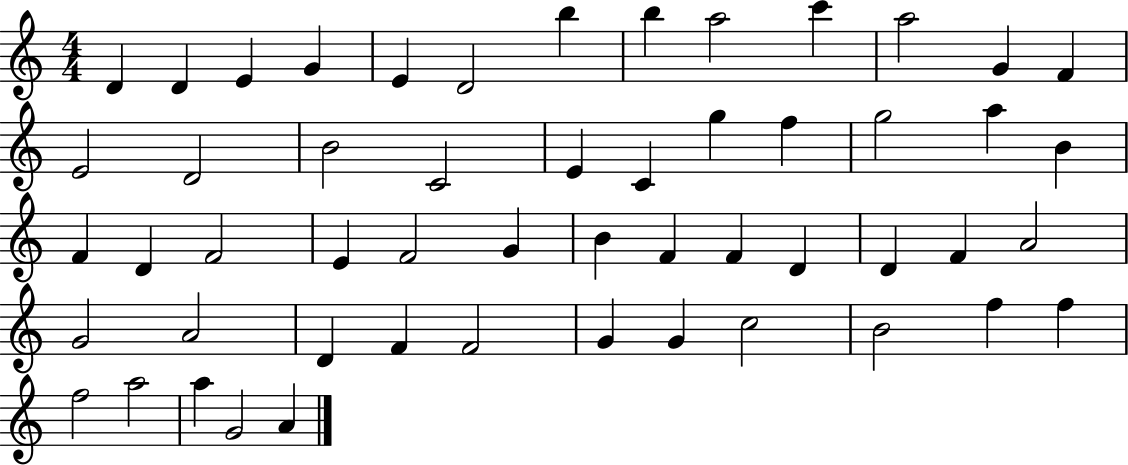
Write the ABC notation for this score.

X:1
T:
M:4/4
L:1/8
K:C
D2 D2 E2 G2 | E2 D4 b2 | b2 a4 c'2 | a4 G2 F2 |
E4 D4 | B4 C4 | E2 C2 g2 f2 | g4 a2 B2 |
F2 D2 F4 | E2 F4 G2 | B2 F2 F2 D2 | D2 F2 A4 |
G4 A4 | D2 F2 F4 | G2 G2 c4 | B4 f2 f2 |
f4 a4 | a2 G4 A2 |]